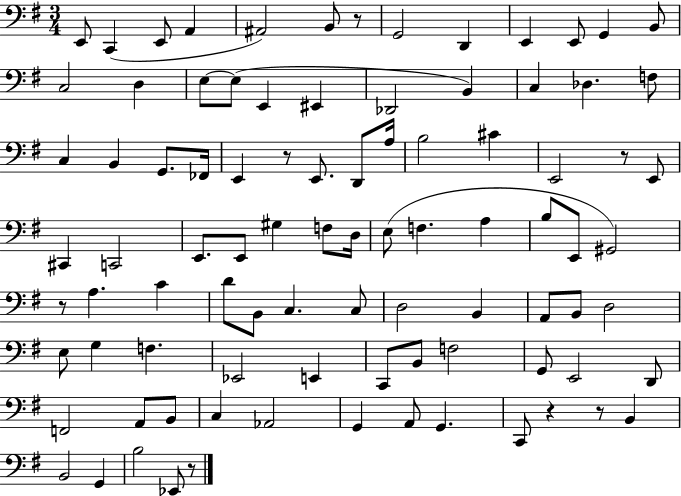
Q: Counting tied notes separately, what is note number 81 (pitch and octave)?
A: B2